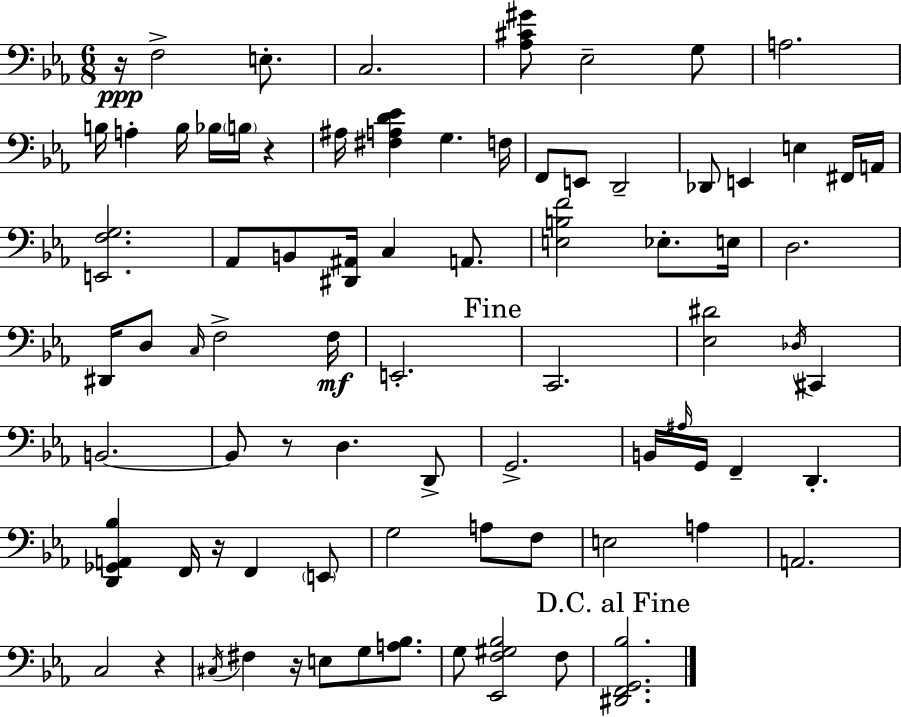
R/s F3/h E3/e. C3/h. [Ab3,C#4,G#4]/e Eb3/h G3/e A3/h. B3/s A3/q B3/s Bb3/s B3/s R/q A#3/s [F#3,A3,D4,Eb4]/q G3/q. F3/s F2/e E2/e D2/h Db2/e E2/q E3/q F#2/s A2/s [E2,F3,G3]/h. Ab2/e B2/e [D#2,A#2]/s C3/q A2/e. [E3,B3,F4]/h Eb3/e. E3/s D3/h. D#2/s D3/e {C3/s} F3/h F3/s E2/h. C2/h. [Eb3,D#4]/h {Db3/s} C#2/q B2/h. B2/e R/e D3/q. D2/e G2/h. B2/s {A#3/s} G2/s F2/q D2/q. [D2,Gb2,A2,Bb3]/q F2/s R/s F2/q E2/e G3/h A3/e F3/e E3/h A3/q A2/h. C3/h R/q {C#3/s} F#3/q R/s E3/e G3/e [A3,Bb3]/e. G3/e [Eb2,F3,G#3,Bb3]/h F3/e [D#2,F2,G2,Bb3]/h.